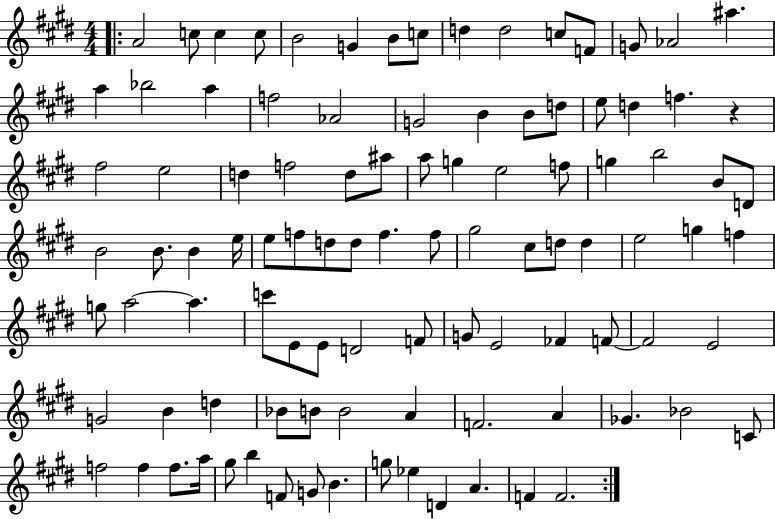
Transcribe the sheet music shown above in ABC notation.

X:1
T:
M:4/4
L:1/8
K:E
|: A4 =c =c2 =c | B4 =G2 B =c | =d2 =d4 =c =F | =G _A4 ^a3 |
a2 _b4 a2 | =f4 _A4 | =G4 B2 B =d | e =d2 =f3 z2 |
f4 e4 | =d2 =f4 =d ^a | a =g2 e4 =f | =g2 b4 B =D |
B4 B3/2 B2 e/2 | e =f =d =d =f3 =f | g4 c =d =d2 | e4 =g2 =f2 |
=g a4- a3 | =c' E E =D4 =F | =G E4 _F2 =F- | =F4 E4 |
=G4 B2 =d2 | _B =B =B4 A2 | =F6 A2 | _G3 _B4 =C |
=f4 =f2 =f3/2 a/2 | g b2 =F =G B3 | =g _e2 =D2 A3 | =F2 =F6 :|